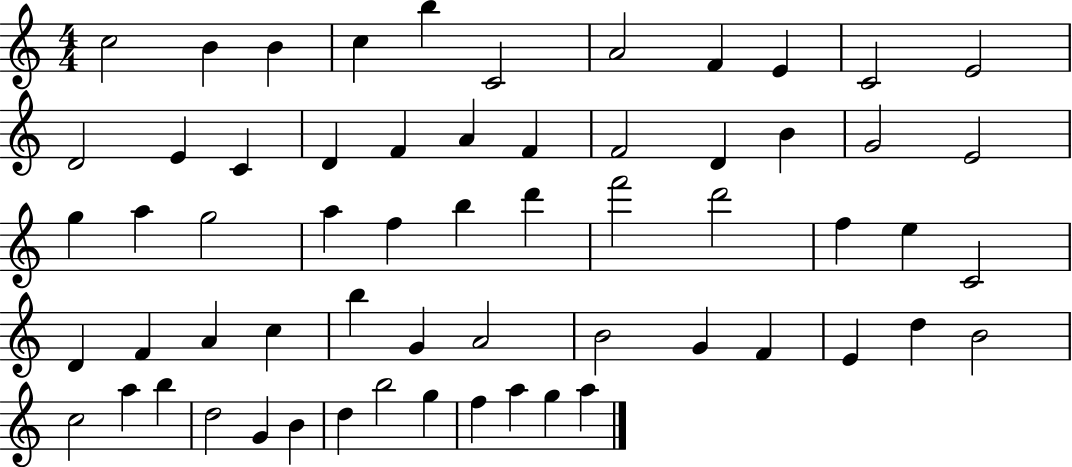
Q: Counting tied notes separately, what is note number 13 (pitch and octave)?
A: E4